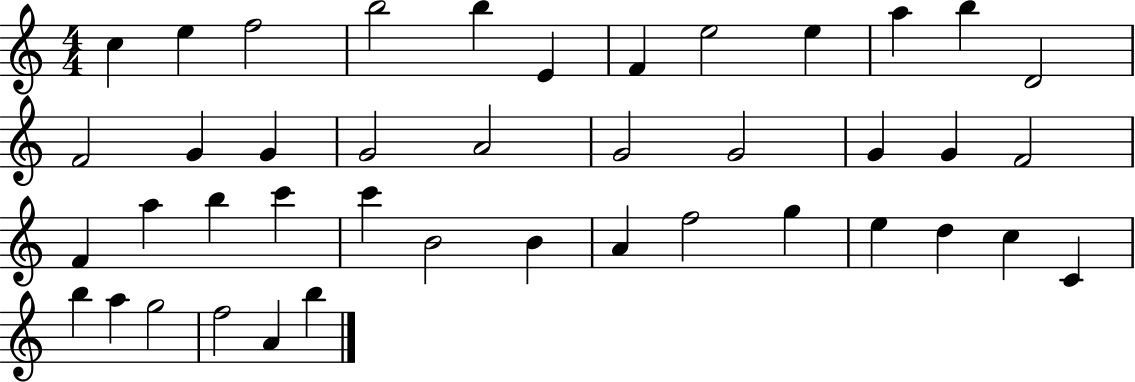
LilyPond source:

{
  \clef treble
  \numericTimeSignature
  \time 4/4
  \key c \major
  c''4 e''4 f''2 | b''2 b''4 e'4 | f'4 e''2 e''4 | a''4 b''4 d'2 | \break f'2 g'4 g'4 | g'2 a'2 | g'2 g'2 | g'4 g'4 f'2 | \break f'4 a''4 b''4 c'''4 | c'''4 b'2 b'4 | a'4 f''2 g''4 | e''4 d''4 c''4 c'4 | \break b''4 a''4 g''2 | f''2 a'4 b''4 | \bar "|."
}